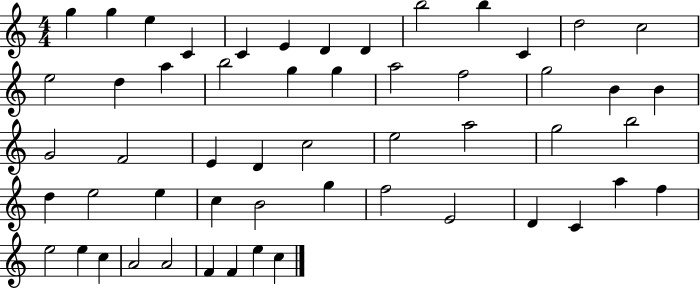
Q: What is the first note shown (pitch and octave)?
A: G5